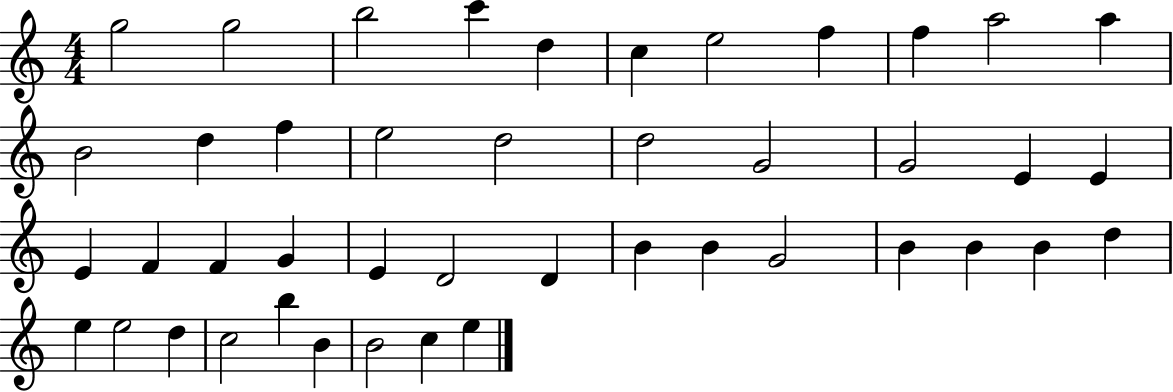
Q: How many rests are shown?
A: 0